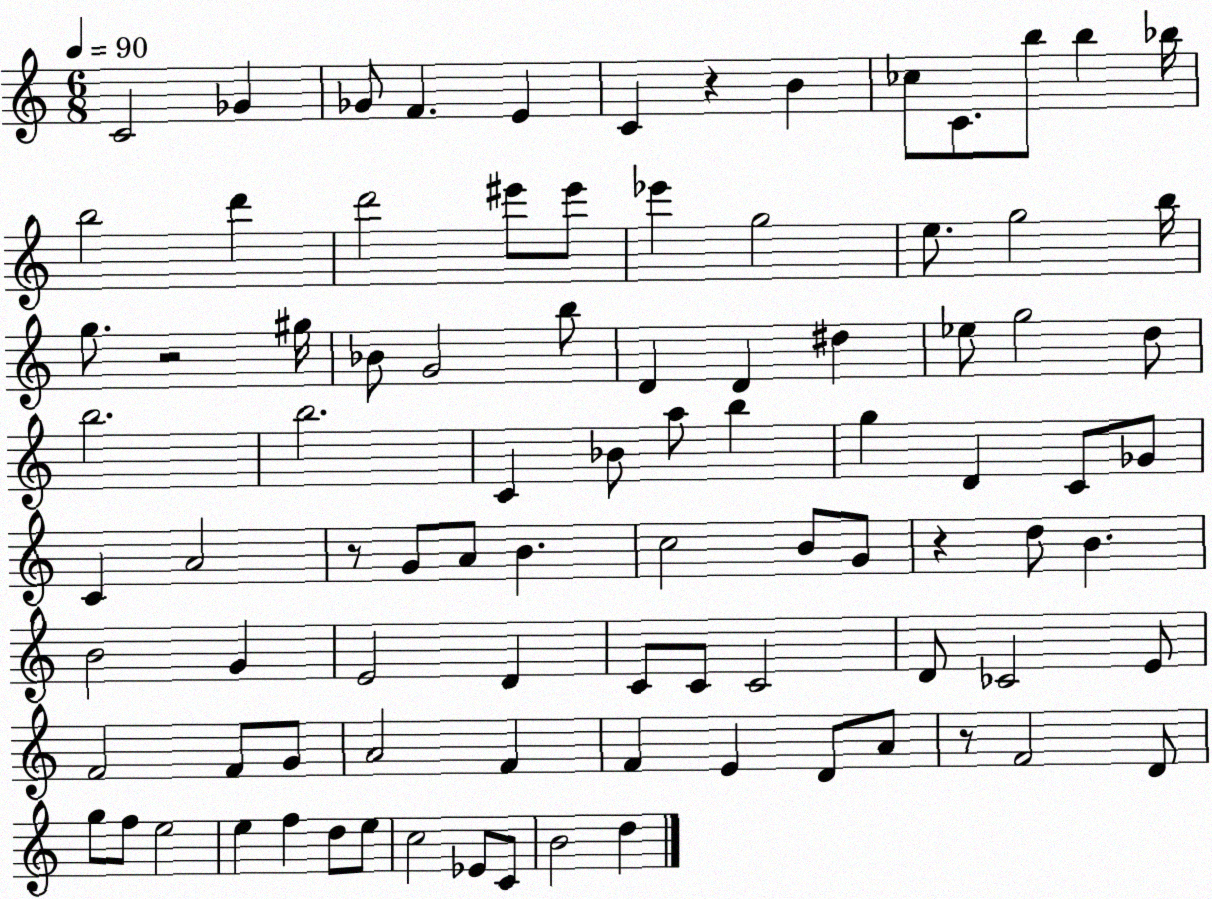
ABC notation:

X:1
T:
M:6/8
L:1/8
Q:1/4=90
K:C
C4 _G2 | _G F3 E2 | C2 z2 B2 | _c =C3/2 b b2 _b/2 |
b4 d'2 | d'4 ^e' ^e' | _e'2 g4 | e3/2 g4 b/2 |
g3/2 z4 ^g/2 | _B G4 =b | D2 D2 ^d2 | _e g4 d |
b6 | b6 | C2 _B a =b2 | g2 D2 C _G |
C2 A4 | z G A B3 | c4 B G | z2 d B3 |
B4 G2 | E4 D2 | C C C4 | D _C4 E |
F4 F G | A4 F2 | F2 E2 D A | z F4 D |
g f e4 | e2 f2 d e | c4 _E C | B4 d2 |]